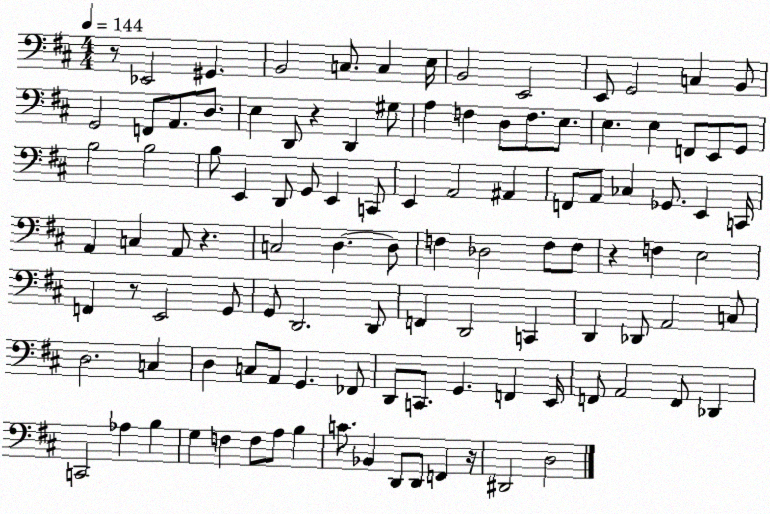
X:1
T:
M:4/4
L:1/8
Q:1/4=144
K:D clef=bass
z _E,,4 ^G,,3 | B,,4 =C,3/2 =C,2 E,/2 | B,,4 E,,4 | E,, G,,4 =C,2 B,, |
G,,4 =F,, A,,3/2 D,3/2 | E,2 D,, z2 D,,2 ^G, | A,2 =F,2 D, =F,3/2 E,3/2 | E,3 E,2 =F,, E,, G,, |
B,4 B,4 | B, E,,2 D,, G,, E,,2 =C,, | E,,2 A,,4 ^A,,2 | =F,, A,, _C,2 _G,,3/2 E,,2 =C,,/2 |
A,,2 =C,2 A,, z3 | =C,4 D,3- D, | =F,2 _D,4 =F, =F, | z2 =F,2 E,4 |
=F,,2 z E,,4 G,, | G,, D,,6 D,, | =F,,2 D,,4 =C,,2 | D,,2 _D,, A,,4 =C, |
D,6 =C,2 | D,2 =C, A,, G,,3 _F,, | D,, =C,,3/2 G,,3 =F,,2 E,,/2 | =F,, A,,4 =F,, _D,,2 |
=C,,4 _A,2 B,2 | G,2 =F,2 =F, A, B,2 | =C3/2 _B,,2 D,, D,, =F,,2 z/2 | ^D,,4 =D,4 |]